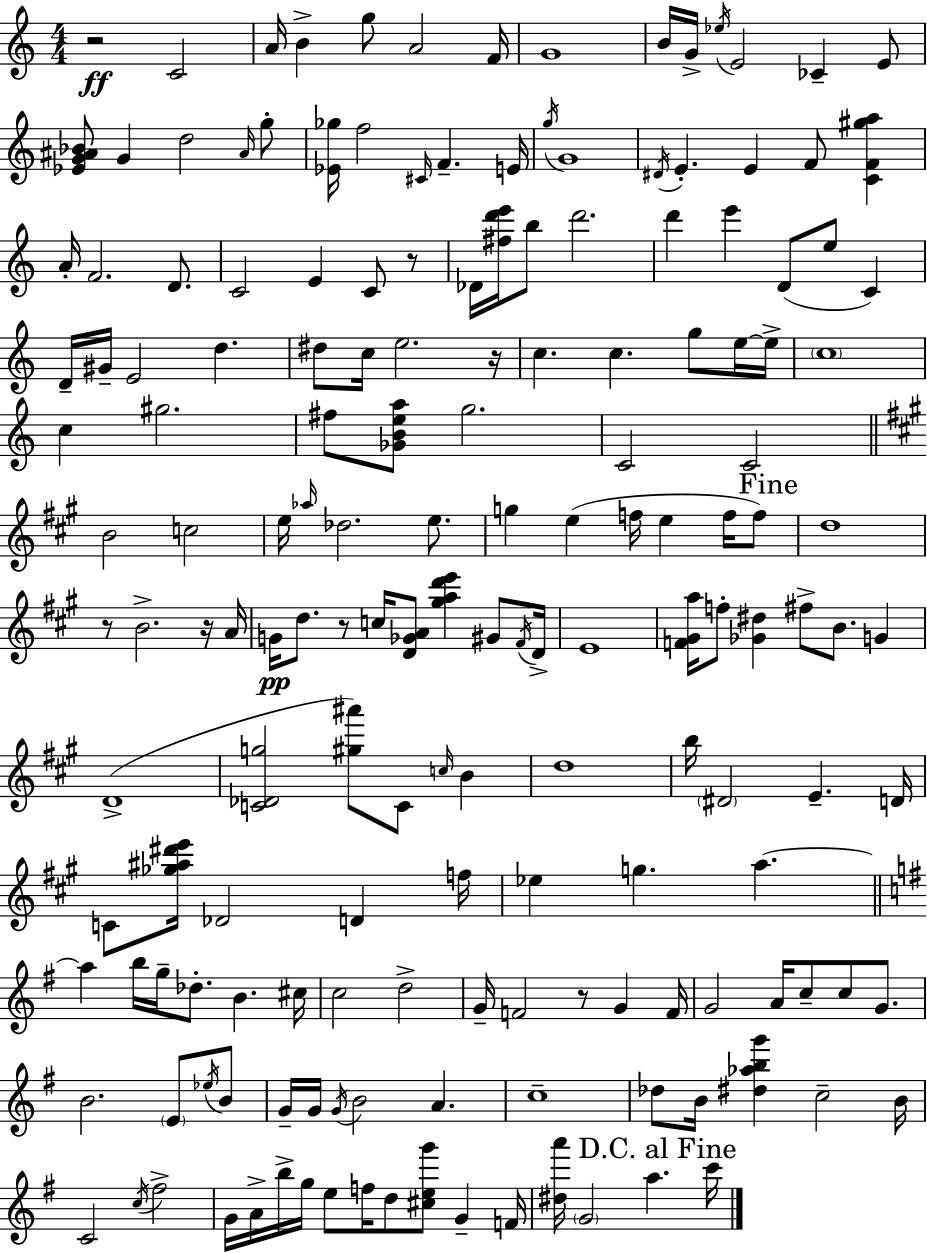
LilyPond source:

{
  \clef treble
  \numericTimeSignature
  \time 4/4
  \key c \major
  r2\ff c'2 | a'16 b'4-> g''8 a'2 f'16 | g'1 | b'16 g'16-> \acciaccatura { ees''16 } e'2 ces'4-- e'8 | \break <ees' g' ais' bes'>8 g'4 d''2 \grace { ais'16 } g''8-. | <ees' ges''>16 f''2 \grace { cis'16 } f'4.-- e'16 | \acciaccatura { g''16 } g'1 | \acciaccatura { dis'16 } e'4.-. e'4 f'8 <c' f' gis'' a''>4 | \break a'16-. f'2. d'8. | c'2 e'4 c'8 r8 | des'16 <fis'' d''' e'''>16 b''8 d'''2. | d'''4 e'''4 d'8( e''8 c'4) | \break d'16-- gis'16-- e'2 d''4. | dis''8 c''16 e''2. r16 | c''4. c''4. g''8 e''16~ e''16-> | \parenthesize c''1 | \break c''4 gis''2. | fis''8 <ges' b' e'' a''>8 g''2. | c'2 c'2 | \bar "||" \break \key a \major b'2 c''2 | e''16 \grace { aes''16 } des''2. e''8. | g''4 e''4( f''16 e''4 f''16 f''8) | \once \override Score.RehearsalMark.break-visibility = #begin-of-line-invisible \once \override Score.RehearsalMark.self-alignment-X = #RIGHT \mark "Fine" d''1 | \break r8 b'2.-> r16 a'16 | g'16\pp d''8. r8 c''16 <d' ges' a'>8 <gis'' a'' d''' e'''>4 gis'8 \acciaccatura { fis'16 } d'16-> | e'1 | <f' gis' a''>16 f''8-. <ges' dis''>4 fis''8-> b'8. g'4 | \break d'1->( | <c' des' g''>2 <gis'' ais'''>8) c'8 \grace { c''16 } b'4 | d''1 | b''16 \parenthesize dis'2 e'4.-- d'16 | \break c'8 <ges'' ais'' dis''' e'''>16 des'2 d'4 f''16 | ees''4 g''4. a''4.~ | \bar "||" \break \key e \minor a''4 b''16 g''16-- des''8.-. b'4. cis''16 | c''2 d''2-> | g'16-- f'2 r8 g'4 f'16 | g'2 a'16 c''8-- c''8 g'8. | \break b'2. \parenthesize e'8 \acciaccatura { ees''16 } b'8 | g'16-- g'16 \acciaccatura { g'16 } b'2 a'4. | c''1-- | des''8 b'16 <dis'' aes'' b'' g'''>4 c''2-- b'16 | \break c'2 \acciaccatura { c''16 } fis''2-> | g'16 a'16-> b''16-> g''16 e''8 f''16 d''8 <cis'' e'' g'''>8 g'4-- f'16 | <dis'' a'''>16 \parenthesize g'2 a''4. c'''16 | \once \override Score.RehearsalMark.break-visibility = #begin-of-line-invisible \once \override Score.RehearsalMark.self-alignment-X = #RIGHT \mark "D.C. al Fine" \bar "|."
}